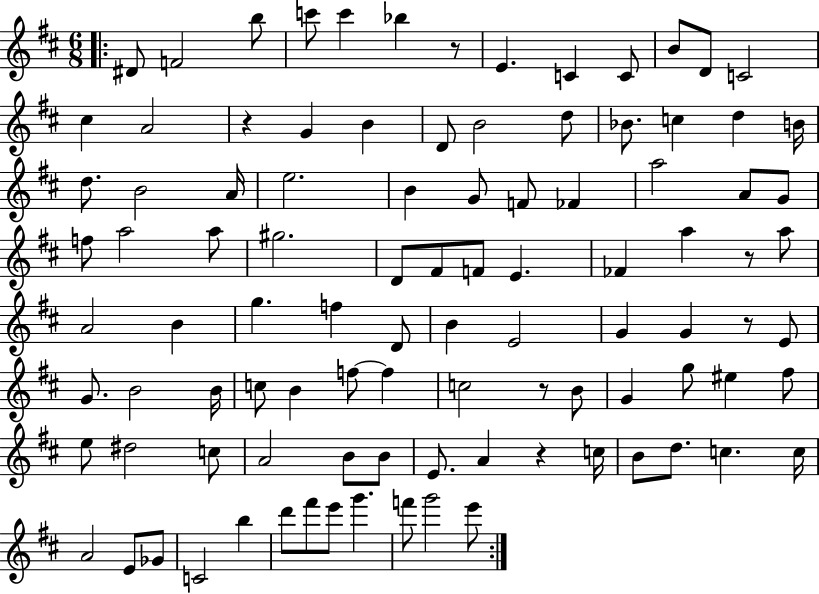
{
  \clef treble
  \numericTimeSignature
  \time 6/8
  \key d \major
  \repeat volta 2 { \bar ".|:" dis'8 f'2 b''8 | c'''8 c'''4 bes''4 r8 | e'4. c'4 c'8 | b'8 d'8 c'2 | \break cis''4 a'2 | r4 g'4 b'4 | d'8 b'2 d''8 | bes'8. c''4 d''4 b'16 | \break d''8. b'2 a'16 | e''2. | b'4 g'8 f'8 fes'4 | a''2 a'8 g'8 | \break f''8 a''2 a''8 | gis''2. | d'8 fis'8 f'8 e'4. | fes'4 a''4 r8 a''8 | \break a'2 b'4 | g''4. f''4 d'8 | b'4 e'2 | g'4 g'4 r8 e'8 | \break g'8. b'2 b'16 | c''8 b'4 f''8~ f''4 | c''2 r8 b'8 | g'4 g''8 eis''4 fis''8 | \break e''8 dis''2 c''8 | a'2 b'8 b'8 | e'8. a'4 r4 c''16 | b'8 d''8. c''4. c''16 | \break a'2 e'8 ges'8 | c'2 b''4 | d'''8 fis'''8 e'''8 g'''4. | f'''8 g'''2 e'''8 | \break }
}